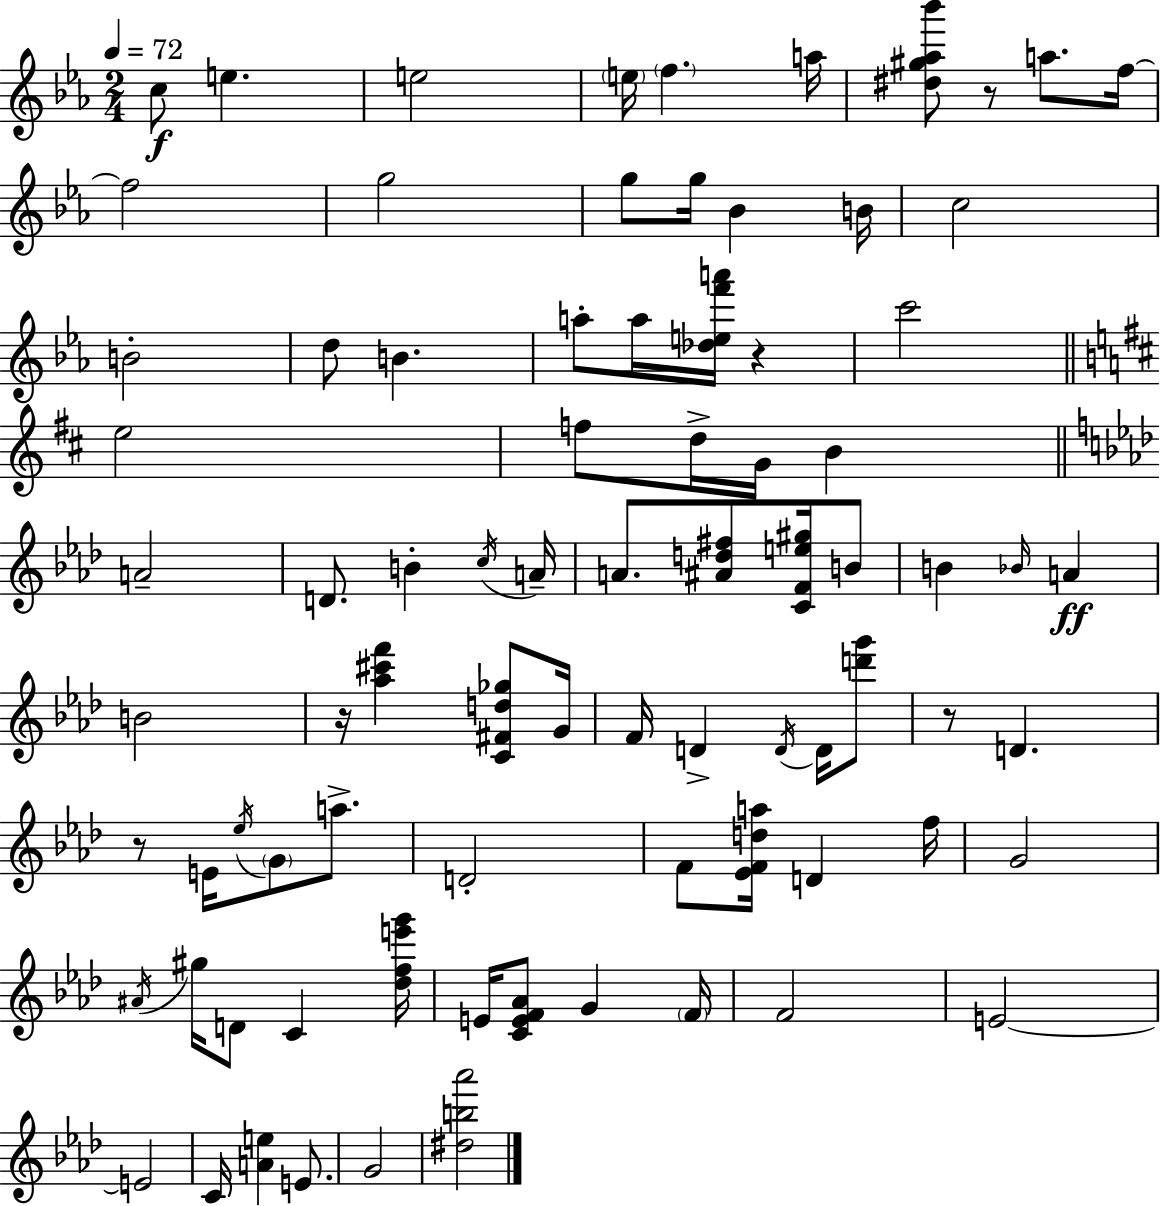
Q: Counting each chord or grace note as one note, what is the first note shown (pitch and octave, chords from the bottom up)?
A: C5